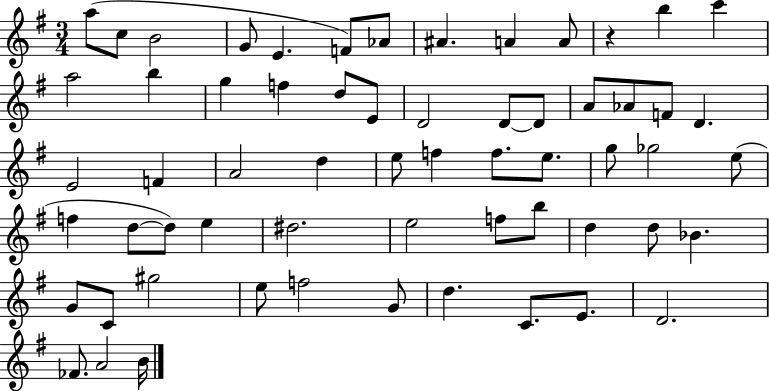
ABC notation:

X:1
T:
M:3/4
L:1/8
K:G
(a c B4 | G E3 =F) _A | ^A3 =A2 =A | z2 b2 c'2 |
a4 b2 | g2 =f2 d E | D4 D- D | A _A =F D3 |
E4 =F2 | A4 d2 | e =f2 =f3/2 e3/2 | g _g4 (e |
=f2 d- d) e2 | ^d6 | e4 =f b | d2 d _B3 |
G C ^g4 | e =f4 G | d3 C3/2 E3/2 | D6 |
_F3/2 A4 B/2 |]